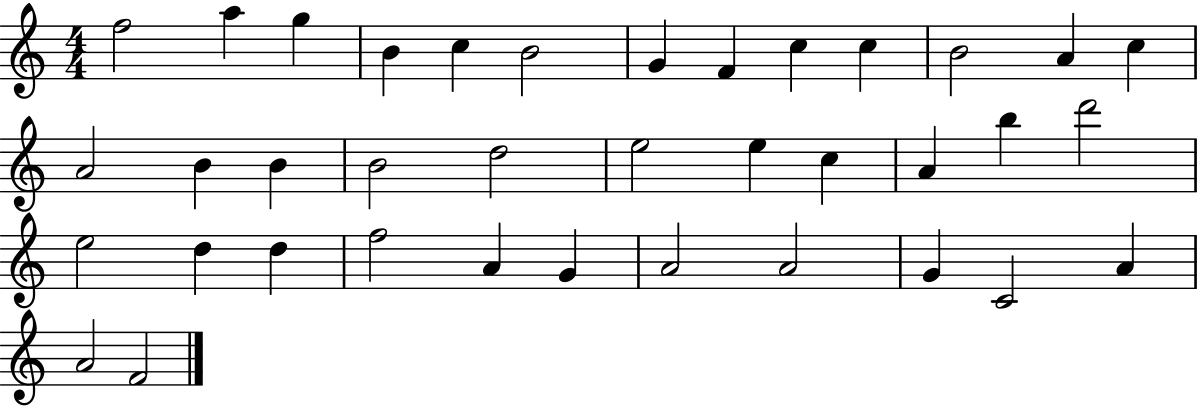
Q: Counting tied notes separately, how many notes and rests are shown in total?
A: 37